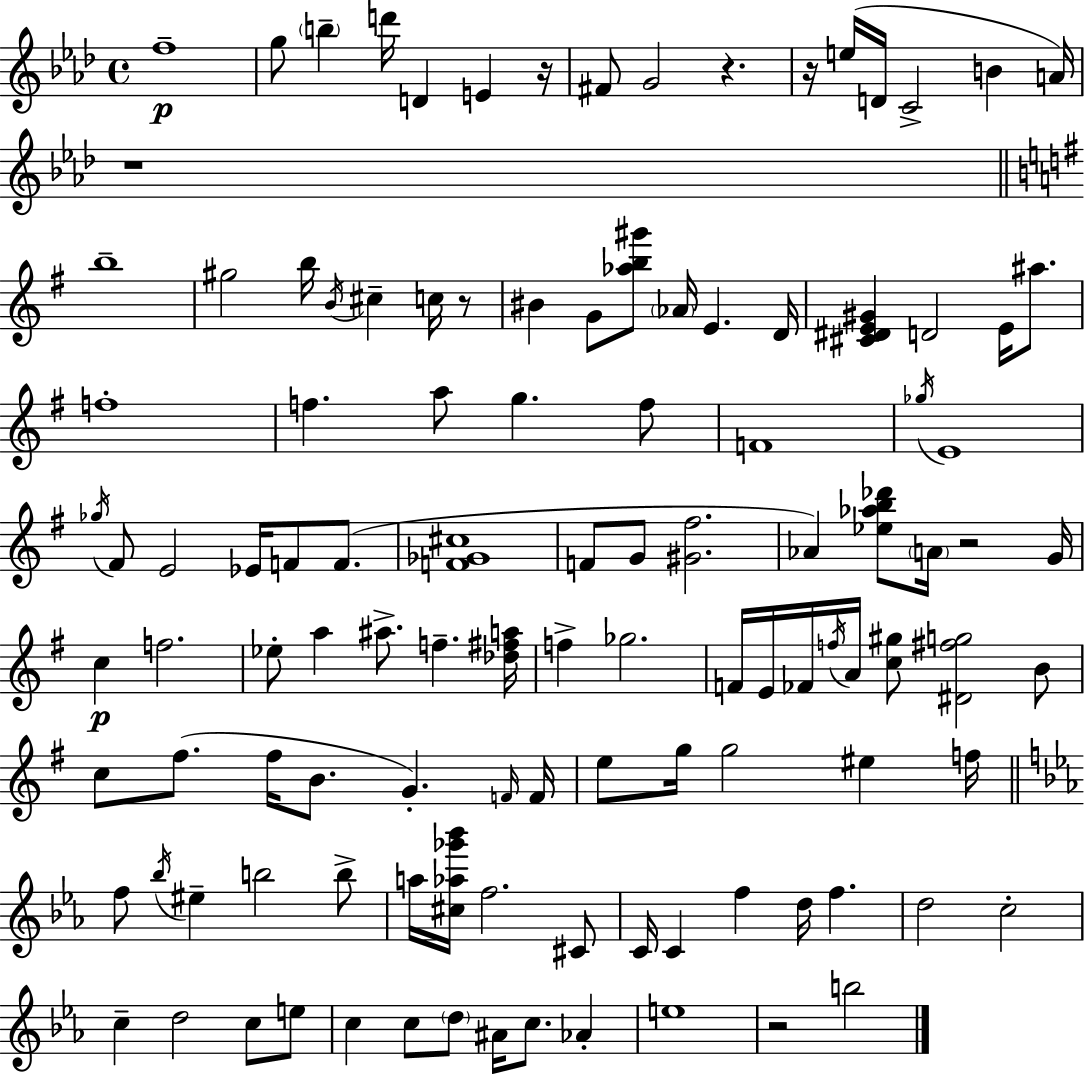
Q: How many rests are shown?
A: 7